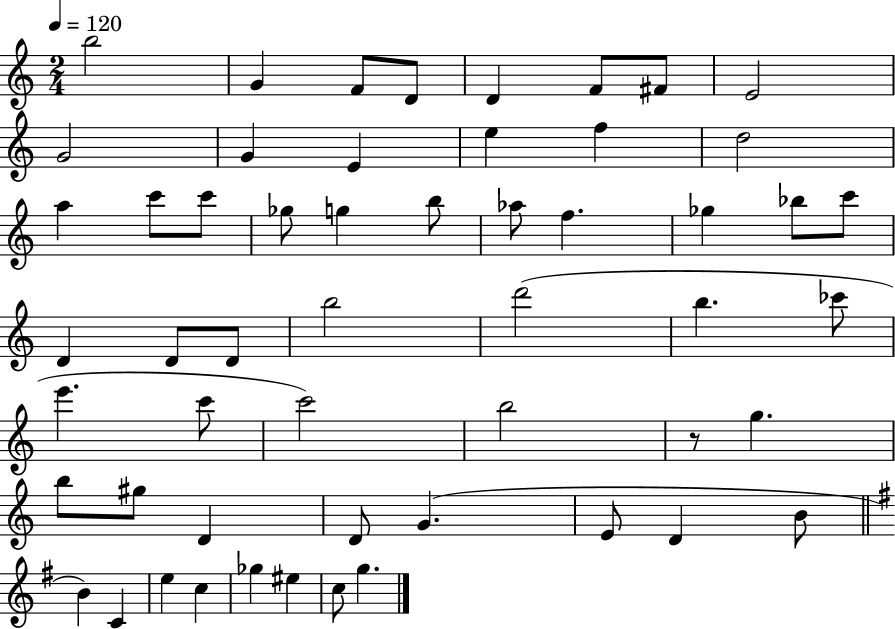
X:1
T:
M:2/4
L:1/8
Q:1/4=120
K:C
b4 | G2 F D | D2 F ^F | E4 |
G4 | G2 E2 | e2 f2 | d4 |
a2 c' c' | _g =g2 b | _a f3 | _g2 _b c' |
D2 D D | b4 | (d'4 | b3 _c' |
e'3 c' | c'4) | b4 | z g3 |
b ^g D2 | D (G3 | E D2 B ||
K:Em
B2) C2 | e2 c2 | _g2 ^e2 | c g3 |]